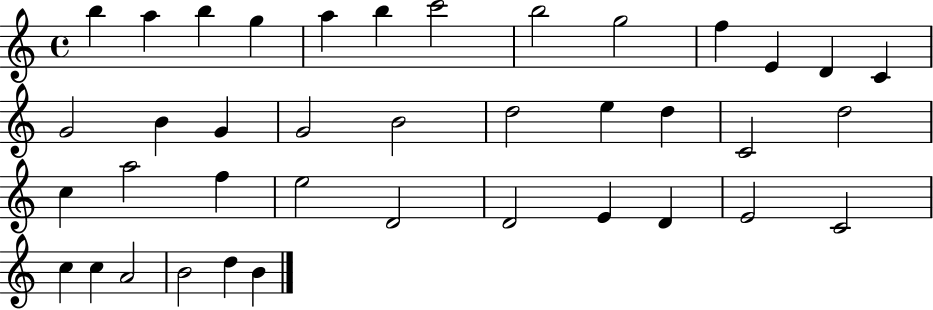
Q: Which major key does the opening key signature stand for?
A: C major